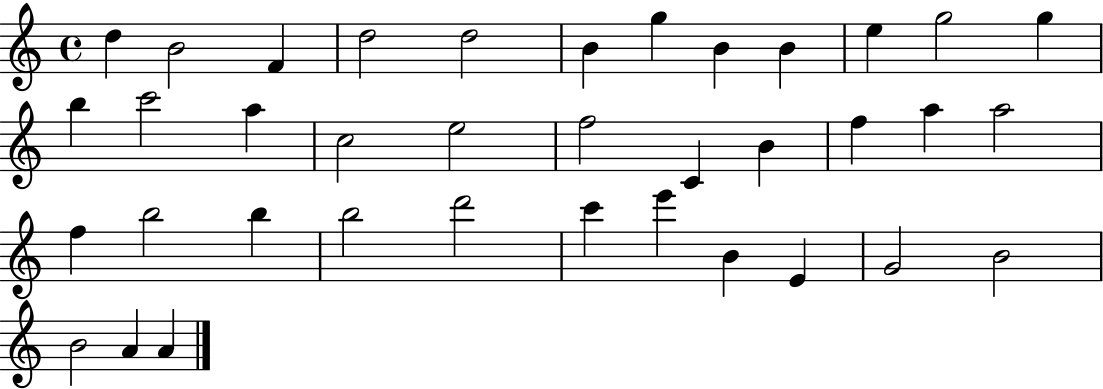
{
  \clef treble
  \time 4/4
  \defaultTimeSignature
  \key c \major
  d''4 b'2 f'4 | d''2 d''2 | b'4 g''4 b'4 b'4 | e''4 g''2 g''4 | \break b''4 c'''2 a''4 | c''2 e''2 | f''2 c'4 b'4 | f''4 a''4 a''2 | \break f''4 b''2 b''4 | b''2 d'''2 | c'''4 e'''4 b'4 e'4 | g'2 b'2 | \break b'2 a'4 a'4 | \bar "|."
}